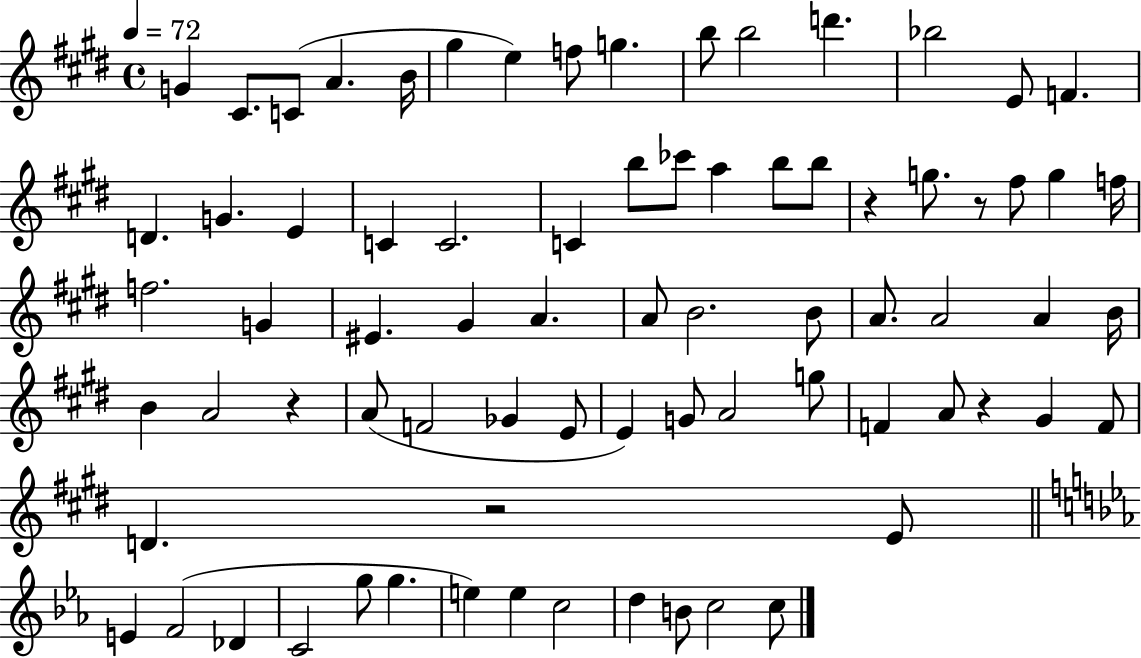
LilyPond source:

{
  \clef treble
  \time 4/4
  \defaultTimeSignature
  \key e \major
  \tempo 4 = 72
  g'4 cis'8. c'8( a'4. b'16 | gis''4 e''4) f''8 g''4. | b''8 b''2 d'''4. | bes''2 e'8 f'4. | \break d'4. g'4. e'4 | c'4 c'2. | c'4 b''8 ces'''8 a''4 b''8 b''8 | r4 g''8. r8 fis''8 g''4 f''16 | \break f''2. g'4 | eis'4. gis'4 a'4. | a'8 b'2. b'8 | a'8. a'2 a'4 b'16 | \break b'4 a'2 r4 | a'8( f'2 ges'4 e'8 | e'4) g'8 a'2 g''8 | f'4 a'8 r4 gis'4 f'8 | \break d'4. r2 e'8 | \bar "||" \break \key ees \major e'4 f'2( des'4 | c'2 g''8 g''4. | e''4) e''4 c''2 | d''4 b'8 c''2 c''8 | \break \bar "|."
}